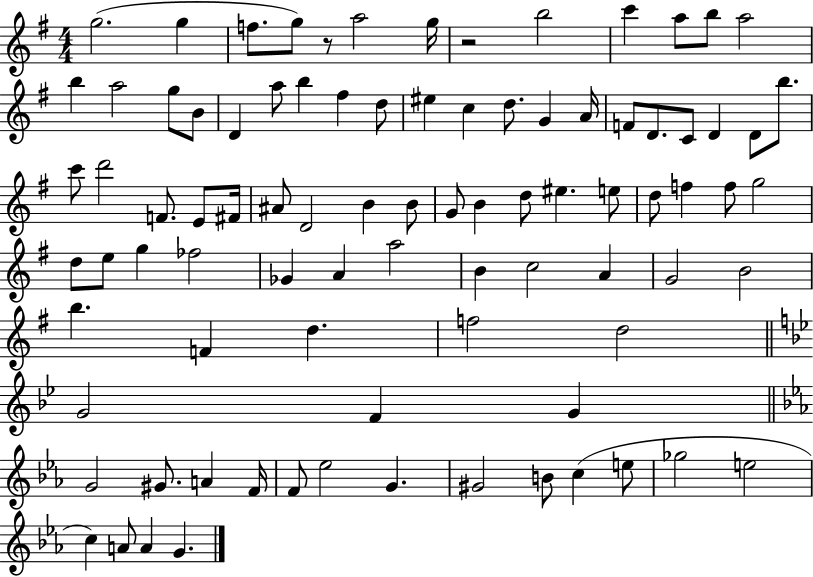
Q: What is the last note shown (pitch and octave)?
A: G4